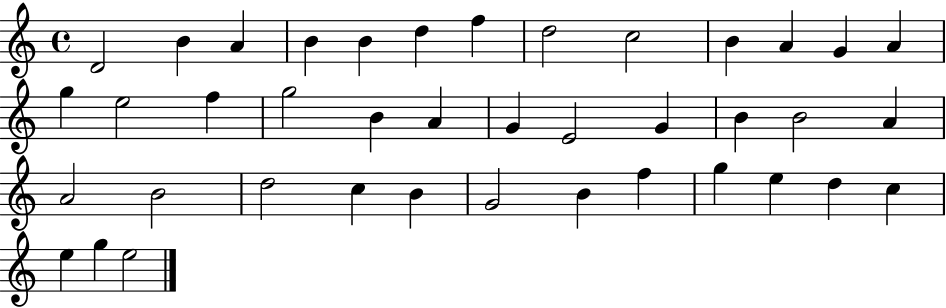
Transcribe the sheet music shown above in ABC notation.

X:1
T:
M:C
L:1/8
K:C
D4 B2 A2 | B2 B2 d2 f2 | d4 c4 | B2 A2 G2 A2 |
g2 e4 f2 | g4 B2 A2 | G2 E4 G2 | B2 B4 A2 |
A4 B4 | d4 c2 B2 | G4 B2 f2 | g2 e2 d2 c2 |
e2 g2 e4 |]